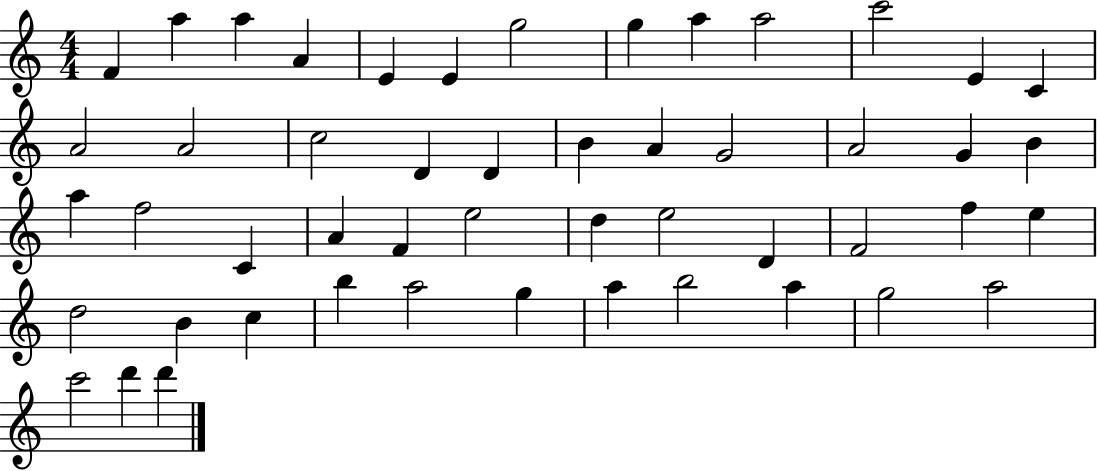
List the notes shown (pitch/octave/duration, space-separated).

F4/q A5/q A5/q A4/q E4/q E4/q G5/h G5/q A5/q A5/h C6/h E4/q C4/q A4/h A4/h C5/h D4/q D4/q B4/q A4/q G4/h A4/h G4/q B4/q A5/q F5/h C4/q A4/q F4/q E5/h D5/q E5/h D4/q F4/h F5/q E5/q D5/h B4/q C5/q B5/q A5/h G5/q A5/q B5/h A5/q G5/h A5/h C6/h D6/q D6/q